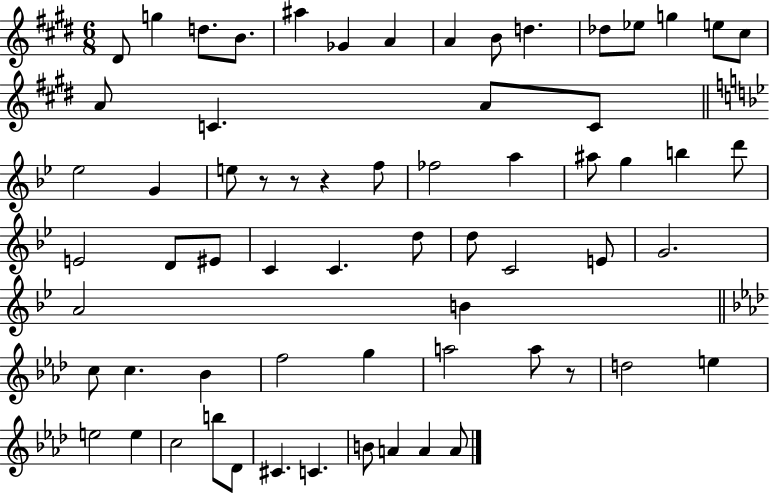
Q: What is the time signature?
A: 6/8